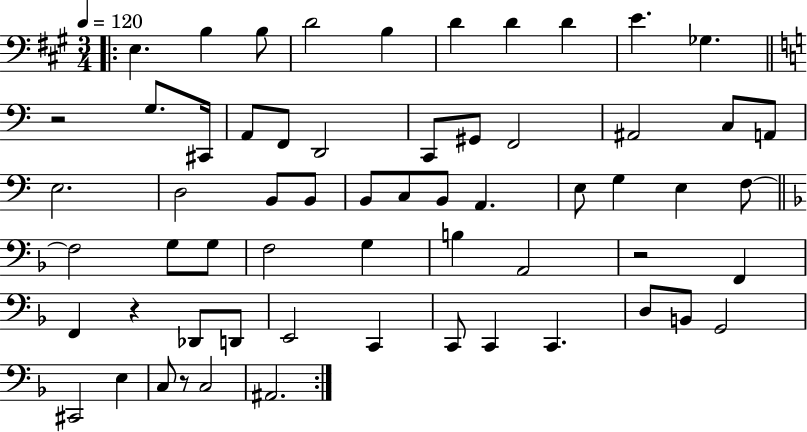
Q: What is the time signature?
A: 3/4